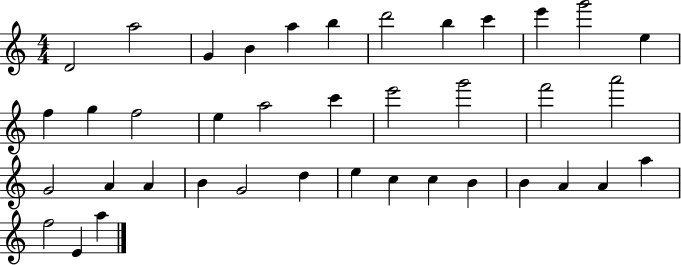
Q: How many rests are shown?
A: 0